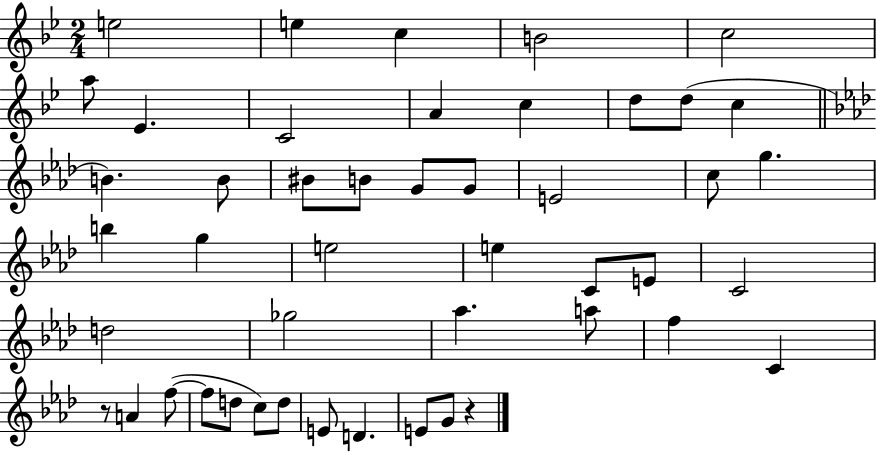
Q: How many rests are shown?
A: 2